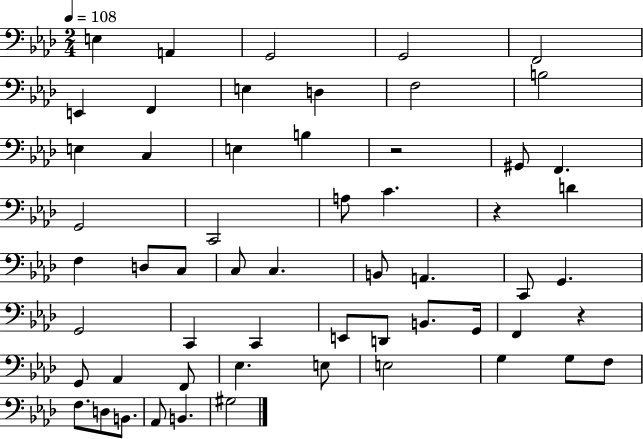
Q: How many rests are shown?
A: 3